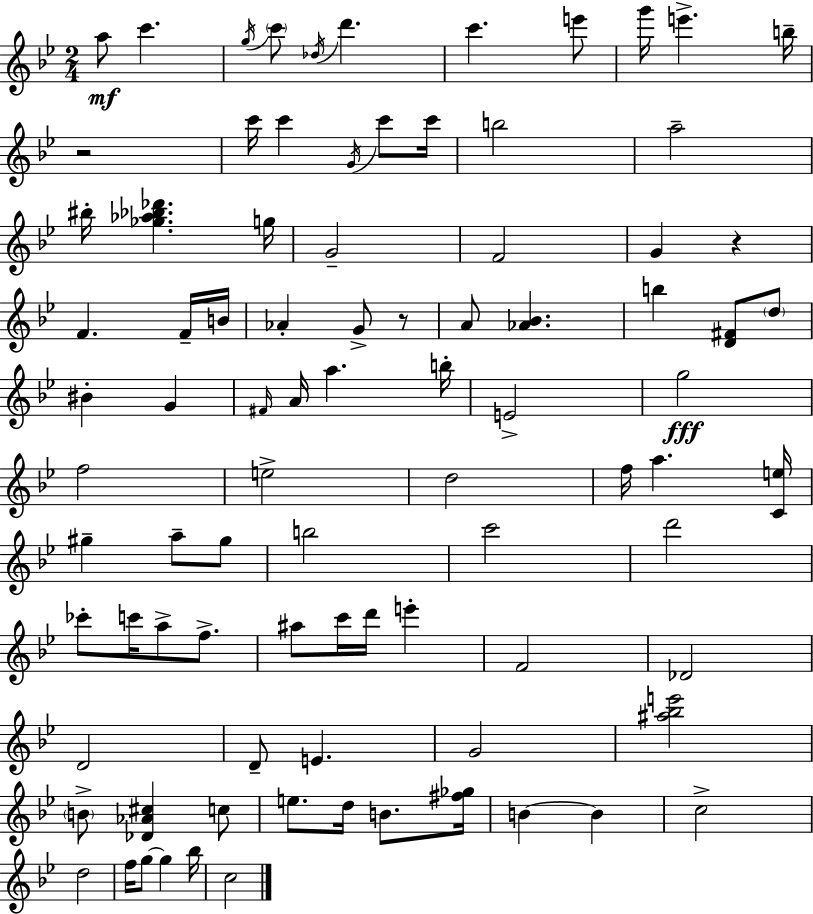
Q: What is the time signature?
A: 2/4